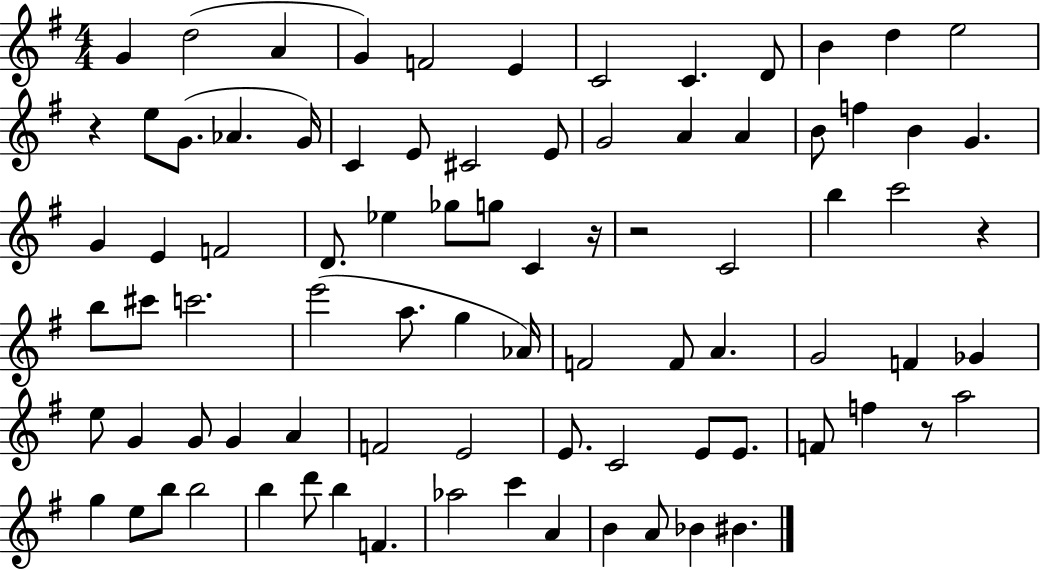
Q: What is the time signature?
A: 4/4